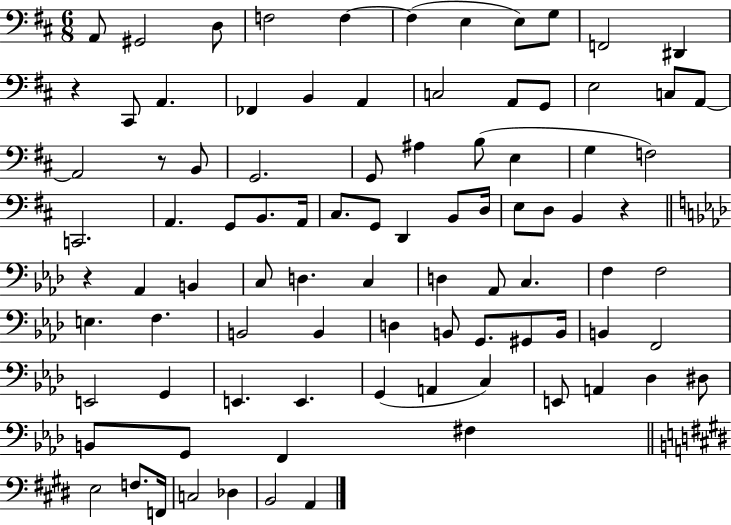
{
  \clef bass
  \numericTimeSignature
  \time 6/8
  \key d \major
  a,8 gis,2 d8 | f2 f4~ | f4( e4 e8) g8 | f,2 dis,4 | \break r4 cis,8 a,4. | fes,4 b,4 a,4 | c2 a,8 g,8 | e2 c8 a,8~ | \break a,2 r8 b,8 | g,2. | g,8 ais4 b8( e4 | g4 f2) | \break c,2. | a,4. g,8 b,8. a,16 | cis8. g,8 d,4 b,8 d16 | e8 d8 b,4 r4 | \break \bar "||" \break \key aes \major r4 aes,4 b,4 | c8 d4. c4 | d4 aes,8 c4. | f4 f2 | \break e4. f4. | b,2 b,4 | d4 b,8 g,8. gis,8 b,16 | b,4 f,2 | \break e,2 g,4 | e,4. e,4. | g,4( a,4 c4) | e,8 a,4 des4 dis8 | \break b,8 g,8 f,4 fis4 | \bar "||" \break \key e \major e2 f8. f,16 | c2 des4 | b,2 a,4 | \bar "|."
}